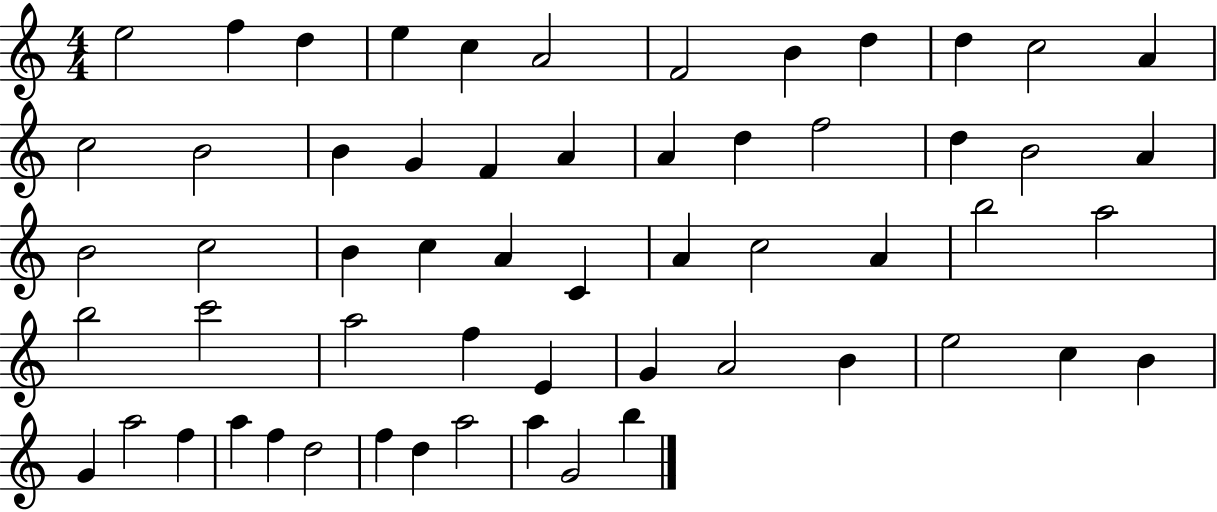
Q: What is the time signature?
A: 4/4